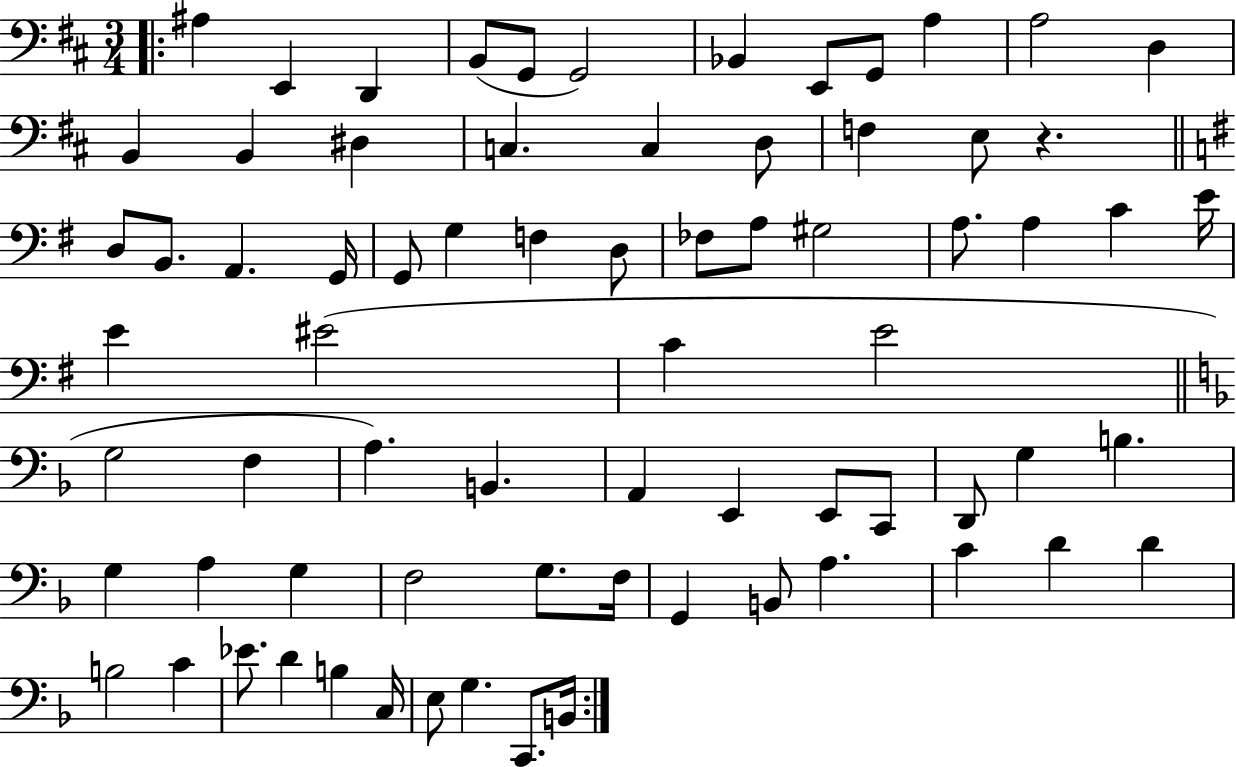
X:1
T:
M:3/4
L:1/8
K:D clef=bass
|: ^A,2 E,,2 D,,2 | (B,, G,, G,,4) | _B,,2 E,, G,, A,2 | A,4 D,2 |
B,,2 B,,2 ^D,2 | =C,3 =C,2 D, | =F,2 E, z3 ||
K:G clef=bass
D, B,,3/2 A,,3 G,,/2 | G,, G,2 =F,2 D, | _F, A, ^G,4 | A,3/2 A,2 C2 E/2 |
E2 (^E4 | C2 E4 ||
K:F clef=bass
G,4 F,2 | A,3) =B,,3 | A,,2 E,,2 E,, C,, | D,, G,2 =B,3 |
G,2 A,2 G,2 | F,4 G,3/2 F,/2 | G,,2 =B,, A,3 | C2 D2 D2 |
=B,4 C2 | _E3/2 D2 =B,2 C,/2 | E, G,3 C,,3/2 =B,,/2 :|